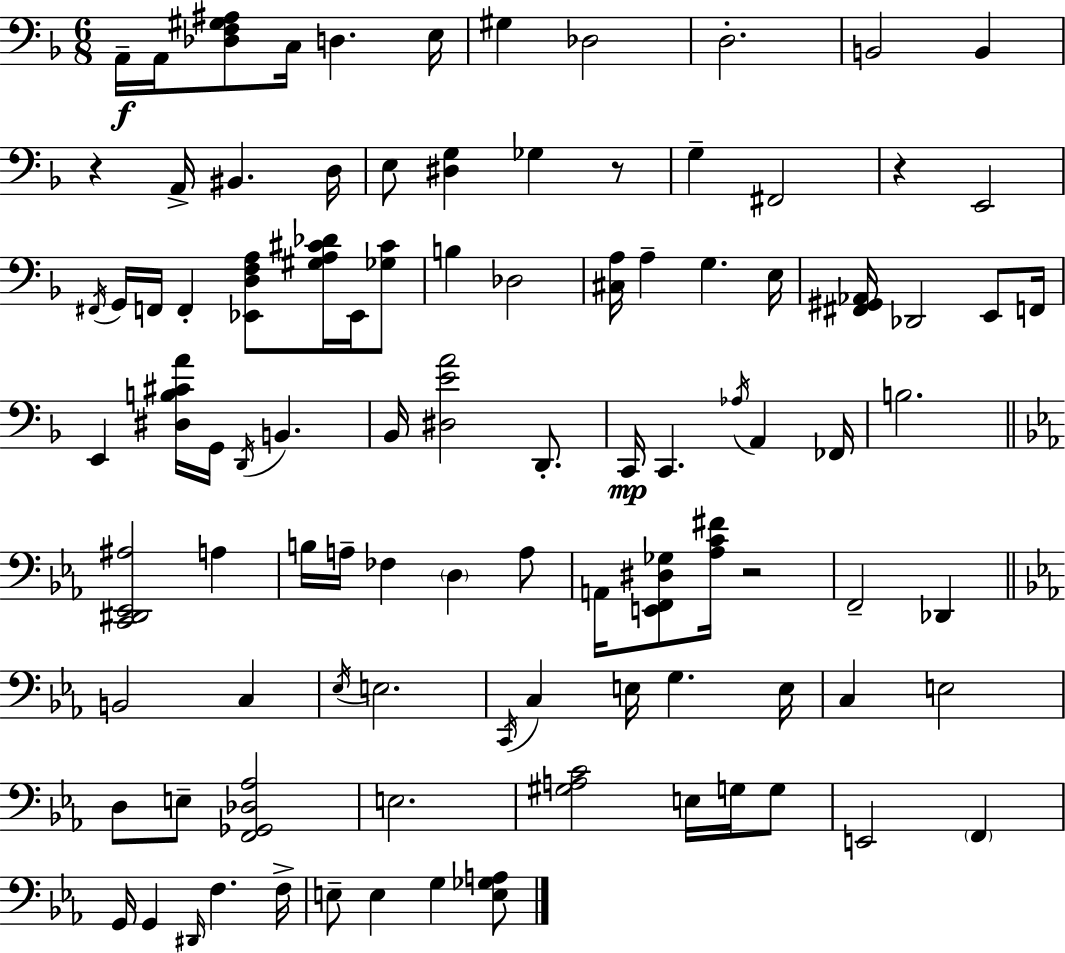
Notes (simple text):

A2/s A2/s [Db3,F3,G#3,A#3]/e C3/s D3/q. E3/s G#3/q Db3/h D3/h. B2/h B2/q R/q A2/s B#2/q. D3/s E3/e [D#3,G3]/q Gb3/q R/e G3/q F#2/h R/q E2/h {F#2/s} G2/s F2/s F2/q [Eb2,D3,F3,A3]/e [G#3,A3,C#4,Db4]/s Eb2/s [Gb3,C#4]/e B3/q Db3/h [C#3,A3]/s A3/q G3/q. E3/s [F#2,G#2,Ab2]/s Db2/h E2/e F2/s E2/q [D#3,B3,C#4,A4]/s G2/s {D2/s} B2/q. Bb2/s [D#3,E4,A4]/h D2/e. C2/s C2/q. {Ab3/s} A2/q Fb2/s B3/h. [C2,D#2,Eb2,A#3]/h A3/q B3/s A3/s Fb3/q D3/q A3/e A2/s [E2,F2,D#3,Gb3]/e [Ab3,C4,F#4]/s R/h F2/h Db2/q B2/h C3/q {Eb3/s} E3/h. {C2/s} C3/q E3/s G3/q. E3/s C3/q E3/h D3/e E3/e [F2,Gb2,Db3,Ab3]/h E3/h. [G#3,A3,C4]/h E3/s G3/s G3/e E2/h F2/q G2/s G2/q {D#2/s} F3/q. F3/s E3/e E3/q G3/q [E3,Gb3,A3]/e